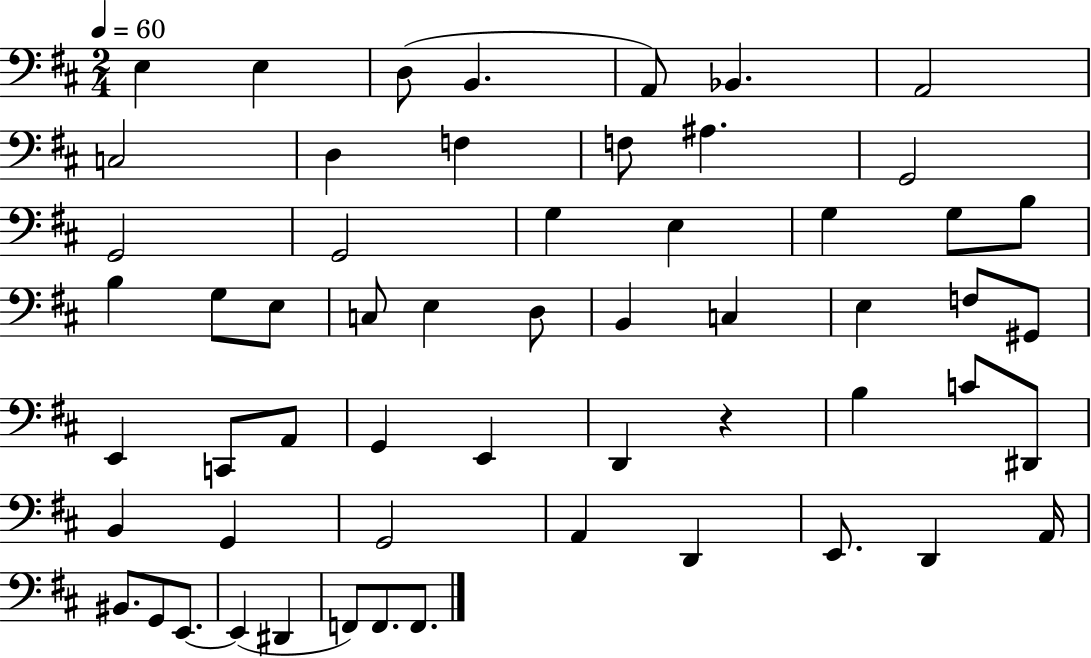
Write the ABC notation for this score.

X:1
T:
M:2/4
L:1/8
Q:1/4=60
K:D clef=bass
E,2 E,2 | (D, B,,3 | A,,) _B,,3 | A,,4 |
=C,4 | D,2 =F,2 | =F, ^A,3 | G,,4 |
G,,4 | G,,4 | G,2 E,2 | G,2 G, B, |
B,2 G, E, | =C, E,2 D, | B,,2 =C,2 | E,2 =F, ^G,, |
E,,2 =C,, A,, | G,,2 E,,2 | D,,2 z2 | B,2 =C ^D,, |
B,,2 G,,2 | G,,4 | A,,2 D,,2 | E,,3/2 D,,2 A,,/2 |
^B,,3/2 G,, E,,3/2- | (E,,2 ^D,,2 | =F,,) =F,,3/2 =F,,3/2 |]